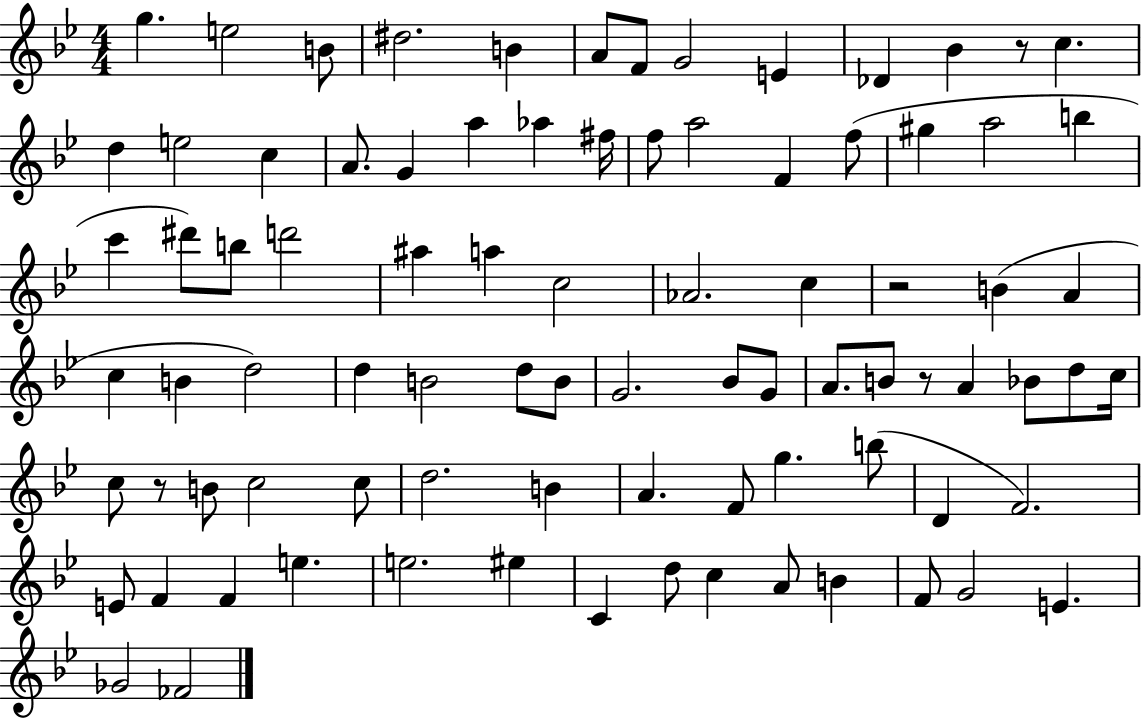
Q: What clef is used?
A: treble